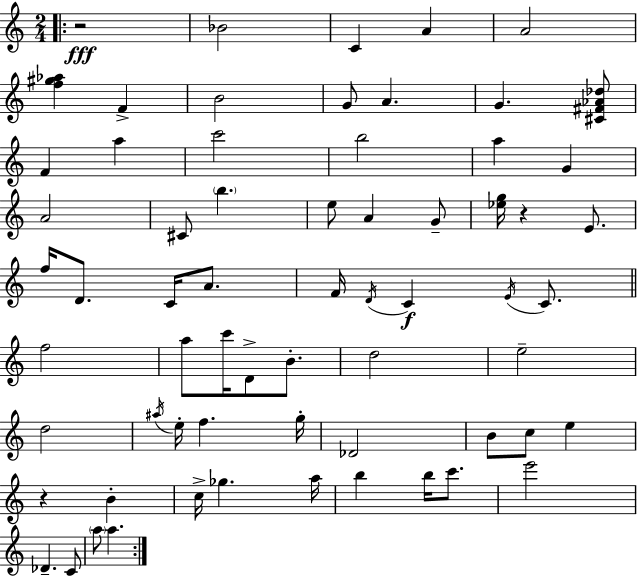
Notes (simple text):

R/h Bb4/h C4/q A4/q A4/h [F5,G#5,Ab5]/q F4/q B4/h G4/e A4/q. G4/q. [C#4,F#4,Ab4,Db5]/e F4/q A5/q C6/h B5/h A5/q G4/q A4/h C#4/e B5/q. E5/e A4/q G4/e [Eb5,G5]/s R/q E4/e. F5/s D4/e. C4/s A4/e. F4/s {D4/s} C4/q {E4/s} C4/e. F5/h A5/e C6/s D4/e B4/e. D5/h E5/h D5/h {A#5/s} E5/s F5/q. G5/s Db4/h B4/e C5/e E5/q R/q B4/q C5/s Gb5/q. A5/s B5/q B5/s C6/e. E6/h Db4/q. C4/e A5/e A5/q.